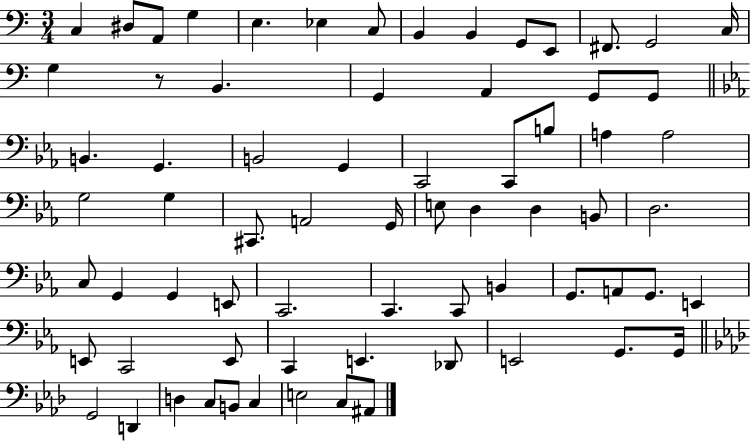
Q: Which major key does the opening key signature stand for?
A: C major